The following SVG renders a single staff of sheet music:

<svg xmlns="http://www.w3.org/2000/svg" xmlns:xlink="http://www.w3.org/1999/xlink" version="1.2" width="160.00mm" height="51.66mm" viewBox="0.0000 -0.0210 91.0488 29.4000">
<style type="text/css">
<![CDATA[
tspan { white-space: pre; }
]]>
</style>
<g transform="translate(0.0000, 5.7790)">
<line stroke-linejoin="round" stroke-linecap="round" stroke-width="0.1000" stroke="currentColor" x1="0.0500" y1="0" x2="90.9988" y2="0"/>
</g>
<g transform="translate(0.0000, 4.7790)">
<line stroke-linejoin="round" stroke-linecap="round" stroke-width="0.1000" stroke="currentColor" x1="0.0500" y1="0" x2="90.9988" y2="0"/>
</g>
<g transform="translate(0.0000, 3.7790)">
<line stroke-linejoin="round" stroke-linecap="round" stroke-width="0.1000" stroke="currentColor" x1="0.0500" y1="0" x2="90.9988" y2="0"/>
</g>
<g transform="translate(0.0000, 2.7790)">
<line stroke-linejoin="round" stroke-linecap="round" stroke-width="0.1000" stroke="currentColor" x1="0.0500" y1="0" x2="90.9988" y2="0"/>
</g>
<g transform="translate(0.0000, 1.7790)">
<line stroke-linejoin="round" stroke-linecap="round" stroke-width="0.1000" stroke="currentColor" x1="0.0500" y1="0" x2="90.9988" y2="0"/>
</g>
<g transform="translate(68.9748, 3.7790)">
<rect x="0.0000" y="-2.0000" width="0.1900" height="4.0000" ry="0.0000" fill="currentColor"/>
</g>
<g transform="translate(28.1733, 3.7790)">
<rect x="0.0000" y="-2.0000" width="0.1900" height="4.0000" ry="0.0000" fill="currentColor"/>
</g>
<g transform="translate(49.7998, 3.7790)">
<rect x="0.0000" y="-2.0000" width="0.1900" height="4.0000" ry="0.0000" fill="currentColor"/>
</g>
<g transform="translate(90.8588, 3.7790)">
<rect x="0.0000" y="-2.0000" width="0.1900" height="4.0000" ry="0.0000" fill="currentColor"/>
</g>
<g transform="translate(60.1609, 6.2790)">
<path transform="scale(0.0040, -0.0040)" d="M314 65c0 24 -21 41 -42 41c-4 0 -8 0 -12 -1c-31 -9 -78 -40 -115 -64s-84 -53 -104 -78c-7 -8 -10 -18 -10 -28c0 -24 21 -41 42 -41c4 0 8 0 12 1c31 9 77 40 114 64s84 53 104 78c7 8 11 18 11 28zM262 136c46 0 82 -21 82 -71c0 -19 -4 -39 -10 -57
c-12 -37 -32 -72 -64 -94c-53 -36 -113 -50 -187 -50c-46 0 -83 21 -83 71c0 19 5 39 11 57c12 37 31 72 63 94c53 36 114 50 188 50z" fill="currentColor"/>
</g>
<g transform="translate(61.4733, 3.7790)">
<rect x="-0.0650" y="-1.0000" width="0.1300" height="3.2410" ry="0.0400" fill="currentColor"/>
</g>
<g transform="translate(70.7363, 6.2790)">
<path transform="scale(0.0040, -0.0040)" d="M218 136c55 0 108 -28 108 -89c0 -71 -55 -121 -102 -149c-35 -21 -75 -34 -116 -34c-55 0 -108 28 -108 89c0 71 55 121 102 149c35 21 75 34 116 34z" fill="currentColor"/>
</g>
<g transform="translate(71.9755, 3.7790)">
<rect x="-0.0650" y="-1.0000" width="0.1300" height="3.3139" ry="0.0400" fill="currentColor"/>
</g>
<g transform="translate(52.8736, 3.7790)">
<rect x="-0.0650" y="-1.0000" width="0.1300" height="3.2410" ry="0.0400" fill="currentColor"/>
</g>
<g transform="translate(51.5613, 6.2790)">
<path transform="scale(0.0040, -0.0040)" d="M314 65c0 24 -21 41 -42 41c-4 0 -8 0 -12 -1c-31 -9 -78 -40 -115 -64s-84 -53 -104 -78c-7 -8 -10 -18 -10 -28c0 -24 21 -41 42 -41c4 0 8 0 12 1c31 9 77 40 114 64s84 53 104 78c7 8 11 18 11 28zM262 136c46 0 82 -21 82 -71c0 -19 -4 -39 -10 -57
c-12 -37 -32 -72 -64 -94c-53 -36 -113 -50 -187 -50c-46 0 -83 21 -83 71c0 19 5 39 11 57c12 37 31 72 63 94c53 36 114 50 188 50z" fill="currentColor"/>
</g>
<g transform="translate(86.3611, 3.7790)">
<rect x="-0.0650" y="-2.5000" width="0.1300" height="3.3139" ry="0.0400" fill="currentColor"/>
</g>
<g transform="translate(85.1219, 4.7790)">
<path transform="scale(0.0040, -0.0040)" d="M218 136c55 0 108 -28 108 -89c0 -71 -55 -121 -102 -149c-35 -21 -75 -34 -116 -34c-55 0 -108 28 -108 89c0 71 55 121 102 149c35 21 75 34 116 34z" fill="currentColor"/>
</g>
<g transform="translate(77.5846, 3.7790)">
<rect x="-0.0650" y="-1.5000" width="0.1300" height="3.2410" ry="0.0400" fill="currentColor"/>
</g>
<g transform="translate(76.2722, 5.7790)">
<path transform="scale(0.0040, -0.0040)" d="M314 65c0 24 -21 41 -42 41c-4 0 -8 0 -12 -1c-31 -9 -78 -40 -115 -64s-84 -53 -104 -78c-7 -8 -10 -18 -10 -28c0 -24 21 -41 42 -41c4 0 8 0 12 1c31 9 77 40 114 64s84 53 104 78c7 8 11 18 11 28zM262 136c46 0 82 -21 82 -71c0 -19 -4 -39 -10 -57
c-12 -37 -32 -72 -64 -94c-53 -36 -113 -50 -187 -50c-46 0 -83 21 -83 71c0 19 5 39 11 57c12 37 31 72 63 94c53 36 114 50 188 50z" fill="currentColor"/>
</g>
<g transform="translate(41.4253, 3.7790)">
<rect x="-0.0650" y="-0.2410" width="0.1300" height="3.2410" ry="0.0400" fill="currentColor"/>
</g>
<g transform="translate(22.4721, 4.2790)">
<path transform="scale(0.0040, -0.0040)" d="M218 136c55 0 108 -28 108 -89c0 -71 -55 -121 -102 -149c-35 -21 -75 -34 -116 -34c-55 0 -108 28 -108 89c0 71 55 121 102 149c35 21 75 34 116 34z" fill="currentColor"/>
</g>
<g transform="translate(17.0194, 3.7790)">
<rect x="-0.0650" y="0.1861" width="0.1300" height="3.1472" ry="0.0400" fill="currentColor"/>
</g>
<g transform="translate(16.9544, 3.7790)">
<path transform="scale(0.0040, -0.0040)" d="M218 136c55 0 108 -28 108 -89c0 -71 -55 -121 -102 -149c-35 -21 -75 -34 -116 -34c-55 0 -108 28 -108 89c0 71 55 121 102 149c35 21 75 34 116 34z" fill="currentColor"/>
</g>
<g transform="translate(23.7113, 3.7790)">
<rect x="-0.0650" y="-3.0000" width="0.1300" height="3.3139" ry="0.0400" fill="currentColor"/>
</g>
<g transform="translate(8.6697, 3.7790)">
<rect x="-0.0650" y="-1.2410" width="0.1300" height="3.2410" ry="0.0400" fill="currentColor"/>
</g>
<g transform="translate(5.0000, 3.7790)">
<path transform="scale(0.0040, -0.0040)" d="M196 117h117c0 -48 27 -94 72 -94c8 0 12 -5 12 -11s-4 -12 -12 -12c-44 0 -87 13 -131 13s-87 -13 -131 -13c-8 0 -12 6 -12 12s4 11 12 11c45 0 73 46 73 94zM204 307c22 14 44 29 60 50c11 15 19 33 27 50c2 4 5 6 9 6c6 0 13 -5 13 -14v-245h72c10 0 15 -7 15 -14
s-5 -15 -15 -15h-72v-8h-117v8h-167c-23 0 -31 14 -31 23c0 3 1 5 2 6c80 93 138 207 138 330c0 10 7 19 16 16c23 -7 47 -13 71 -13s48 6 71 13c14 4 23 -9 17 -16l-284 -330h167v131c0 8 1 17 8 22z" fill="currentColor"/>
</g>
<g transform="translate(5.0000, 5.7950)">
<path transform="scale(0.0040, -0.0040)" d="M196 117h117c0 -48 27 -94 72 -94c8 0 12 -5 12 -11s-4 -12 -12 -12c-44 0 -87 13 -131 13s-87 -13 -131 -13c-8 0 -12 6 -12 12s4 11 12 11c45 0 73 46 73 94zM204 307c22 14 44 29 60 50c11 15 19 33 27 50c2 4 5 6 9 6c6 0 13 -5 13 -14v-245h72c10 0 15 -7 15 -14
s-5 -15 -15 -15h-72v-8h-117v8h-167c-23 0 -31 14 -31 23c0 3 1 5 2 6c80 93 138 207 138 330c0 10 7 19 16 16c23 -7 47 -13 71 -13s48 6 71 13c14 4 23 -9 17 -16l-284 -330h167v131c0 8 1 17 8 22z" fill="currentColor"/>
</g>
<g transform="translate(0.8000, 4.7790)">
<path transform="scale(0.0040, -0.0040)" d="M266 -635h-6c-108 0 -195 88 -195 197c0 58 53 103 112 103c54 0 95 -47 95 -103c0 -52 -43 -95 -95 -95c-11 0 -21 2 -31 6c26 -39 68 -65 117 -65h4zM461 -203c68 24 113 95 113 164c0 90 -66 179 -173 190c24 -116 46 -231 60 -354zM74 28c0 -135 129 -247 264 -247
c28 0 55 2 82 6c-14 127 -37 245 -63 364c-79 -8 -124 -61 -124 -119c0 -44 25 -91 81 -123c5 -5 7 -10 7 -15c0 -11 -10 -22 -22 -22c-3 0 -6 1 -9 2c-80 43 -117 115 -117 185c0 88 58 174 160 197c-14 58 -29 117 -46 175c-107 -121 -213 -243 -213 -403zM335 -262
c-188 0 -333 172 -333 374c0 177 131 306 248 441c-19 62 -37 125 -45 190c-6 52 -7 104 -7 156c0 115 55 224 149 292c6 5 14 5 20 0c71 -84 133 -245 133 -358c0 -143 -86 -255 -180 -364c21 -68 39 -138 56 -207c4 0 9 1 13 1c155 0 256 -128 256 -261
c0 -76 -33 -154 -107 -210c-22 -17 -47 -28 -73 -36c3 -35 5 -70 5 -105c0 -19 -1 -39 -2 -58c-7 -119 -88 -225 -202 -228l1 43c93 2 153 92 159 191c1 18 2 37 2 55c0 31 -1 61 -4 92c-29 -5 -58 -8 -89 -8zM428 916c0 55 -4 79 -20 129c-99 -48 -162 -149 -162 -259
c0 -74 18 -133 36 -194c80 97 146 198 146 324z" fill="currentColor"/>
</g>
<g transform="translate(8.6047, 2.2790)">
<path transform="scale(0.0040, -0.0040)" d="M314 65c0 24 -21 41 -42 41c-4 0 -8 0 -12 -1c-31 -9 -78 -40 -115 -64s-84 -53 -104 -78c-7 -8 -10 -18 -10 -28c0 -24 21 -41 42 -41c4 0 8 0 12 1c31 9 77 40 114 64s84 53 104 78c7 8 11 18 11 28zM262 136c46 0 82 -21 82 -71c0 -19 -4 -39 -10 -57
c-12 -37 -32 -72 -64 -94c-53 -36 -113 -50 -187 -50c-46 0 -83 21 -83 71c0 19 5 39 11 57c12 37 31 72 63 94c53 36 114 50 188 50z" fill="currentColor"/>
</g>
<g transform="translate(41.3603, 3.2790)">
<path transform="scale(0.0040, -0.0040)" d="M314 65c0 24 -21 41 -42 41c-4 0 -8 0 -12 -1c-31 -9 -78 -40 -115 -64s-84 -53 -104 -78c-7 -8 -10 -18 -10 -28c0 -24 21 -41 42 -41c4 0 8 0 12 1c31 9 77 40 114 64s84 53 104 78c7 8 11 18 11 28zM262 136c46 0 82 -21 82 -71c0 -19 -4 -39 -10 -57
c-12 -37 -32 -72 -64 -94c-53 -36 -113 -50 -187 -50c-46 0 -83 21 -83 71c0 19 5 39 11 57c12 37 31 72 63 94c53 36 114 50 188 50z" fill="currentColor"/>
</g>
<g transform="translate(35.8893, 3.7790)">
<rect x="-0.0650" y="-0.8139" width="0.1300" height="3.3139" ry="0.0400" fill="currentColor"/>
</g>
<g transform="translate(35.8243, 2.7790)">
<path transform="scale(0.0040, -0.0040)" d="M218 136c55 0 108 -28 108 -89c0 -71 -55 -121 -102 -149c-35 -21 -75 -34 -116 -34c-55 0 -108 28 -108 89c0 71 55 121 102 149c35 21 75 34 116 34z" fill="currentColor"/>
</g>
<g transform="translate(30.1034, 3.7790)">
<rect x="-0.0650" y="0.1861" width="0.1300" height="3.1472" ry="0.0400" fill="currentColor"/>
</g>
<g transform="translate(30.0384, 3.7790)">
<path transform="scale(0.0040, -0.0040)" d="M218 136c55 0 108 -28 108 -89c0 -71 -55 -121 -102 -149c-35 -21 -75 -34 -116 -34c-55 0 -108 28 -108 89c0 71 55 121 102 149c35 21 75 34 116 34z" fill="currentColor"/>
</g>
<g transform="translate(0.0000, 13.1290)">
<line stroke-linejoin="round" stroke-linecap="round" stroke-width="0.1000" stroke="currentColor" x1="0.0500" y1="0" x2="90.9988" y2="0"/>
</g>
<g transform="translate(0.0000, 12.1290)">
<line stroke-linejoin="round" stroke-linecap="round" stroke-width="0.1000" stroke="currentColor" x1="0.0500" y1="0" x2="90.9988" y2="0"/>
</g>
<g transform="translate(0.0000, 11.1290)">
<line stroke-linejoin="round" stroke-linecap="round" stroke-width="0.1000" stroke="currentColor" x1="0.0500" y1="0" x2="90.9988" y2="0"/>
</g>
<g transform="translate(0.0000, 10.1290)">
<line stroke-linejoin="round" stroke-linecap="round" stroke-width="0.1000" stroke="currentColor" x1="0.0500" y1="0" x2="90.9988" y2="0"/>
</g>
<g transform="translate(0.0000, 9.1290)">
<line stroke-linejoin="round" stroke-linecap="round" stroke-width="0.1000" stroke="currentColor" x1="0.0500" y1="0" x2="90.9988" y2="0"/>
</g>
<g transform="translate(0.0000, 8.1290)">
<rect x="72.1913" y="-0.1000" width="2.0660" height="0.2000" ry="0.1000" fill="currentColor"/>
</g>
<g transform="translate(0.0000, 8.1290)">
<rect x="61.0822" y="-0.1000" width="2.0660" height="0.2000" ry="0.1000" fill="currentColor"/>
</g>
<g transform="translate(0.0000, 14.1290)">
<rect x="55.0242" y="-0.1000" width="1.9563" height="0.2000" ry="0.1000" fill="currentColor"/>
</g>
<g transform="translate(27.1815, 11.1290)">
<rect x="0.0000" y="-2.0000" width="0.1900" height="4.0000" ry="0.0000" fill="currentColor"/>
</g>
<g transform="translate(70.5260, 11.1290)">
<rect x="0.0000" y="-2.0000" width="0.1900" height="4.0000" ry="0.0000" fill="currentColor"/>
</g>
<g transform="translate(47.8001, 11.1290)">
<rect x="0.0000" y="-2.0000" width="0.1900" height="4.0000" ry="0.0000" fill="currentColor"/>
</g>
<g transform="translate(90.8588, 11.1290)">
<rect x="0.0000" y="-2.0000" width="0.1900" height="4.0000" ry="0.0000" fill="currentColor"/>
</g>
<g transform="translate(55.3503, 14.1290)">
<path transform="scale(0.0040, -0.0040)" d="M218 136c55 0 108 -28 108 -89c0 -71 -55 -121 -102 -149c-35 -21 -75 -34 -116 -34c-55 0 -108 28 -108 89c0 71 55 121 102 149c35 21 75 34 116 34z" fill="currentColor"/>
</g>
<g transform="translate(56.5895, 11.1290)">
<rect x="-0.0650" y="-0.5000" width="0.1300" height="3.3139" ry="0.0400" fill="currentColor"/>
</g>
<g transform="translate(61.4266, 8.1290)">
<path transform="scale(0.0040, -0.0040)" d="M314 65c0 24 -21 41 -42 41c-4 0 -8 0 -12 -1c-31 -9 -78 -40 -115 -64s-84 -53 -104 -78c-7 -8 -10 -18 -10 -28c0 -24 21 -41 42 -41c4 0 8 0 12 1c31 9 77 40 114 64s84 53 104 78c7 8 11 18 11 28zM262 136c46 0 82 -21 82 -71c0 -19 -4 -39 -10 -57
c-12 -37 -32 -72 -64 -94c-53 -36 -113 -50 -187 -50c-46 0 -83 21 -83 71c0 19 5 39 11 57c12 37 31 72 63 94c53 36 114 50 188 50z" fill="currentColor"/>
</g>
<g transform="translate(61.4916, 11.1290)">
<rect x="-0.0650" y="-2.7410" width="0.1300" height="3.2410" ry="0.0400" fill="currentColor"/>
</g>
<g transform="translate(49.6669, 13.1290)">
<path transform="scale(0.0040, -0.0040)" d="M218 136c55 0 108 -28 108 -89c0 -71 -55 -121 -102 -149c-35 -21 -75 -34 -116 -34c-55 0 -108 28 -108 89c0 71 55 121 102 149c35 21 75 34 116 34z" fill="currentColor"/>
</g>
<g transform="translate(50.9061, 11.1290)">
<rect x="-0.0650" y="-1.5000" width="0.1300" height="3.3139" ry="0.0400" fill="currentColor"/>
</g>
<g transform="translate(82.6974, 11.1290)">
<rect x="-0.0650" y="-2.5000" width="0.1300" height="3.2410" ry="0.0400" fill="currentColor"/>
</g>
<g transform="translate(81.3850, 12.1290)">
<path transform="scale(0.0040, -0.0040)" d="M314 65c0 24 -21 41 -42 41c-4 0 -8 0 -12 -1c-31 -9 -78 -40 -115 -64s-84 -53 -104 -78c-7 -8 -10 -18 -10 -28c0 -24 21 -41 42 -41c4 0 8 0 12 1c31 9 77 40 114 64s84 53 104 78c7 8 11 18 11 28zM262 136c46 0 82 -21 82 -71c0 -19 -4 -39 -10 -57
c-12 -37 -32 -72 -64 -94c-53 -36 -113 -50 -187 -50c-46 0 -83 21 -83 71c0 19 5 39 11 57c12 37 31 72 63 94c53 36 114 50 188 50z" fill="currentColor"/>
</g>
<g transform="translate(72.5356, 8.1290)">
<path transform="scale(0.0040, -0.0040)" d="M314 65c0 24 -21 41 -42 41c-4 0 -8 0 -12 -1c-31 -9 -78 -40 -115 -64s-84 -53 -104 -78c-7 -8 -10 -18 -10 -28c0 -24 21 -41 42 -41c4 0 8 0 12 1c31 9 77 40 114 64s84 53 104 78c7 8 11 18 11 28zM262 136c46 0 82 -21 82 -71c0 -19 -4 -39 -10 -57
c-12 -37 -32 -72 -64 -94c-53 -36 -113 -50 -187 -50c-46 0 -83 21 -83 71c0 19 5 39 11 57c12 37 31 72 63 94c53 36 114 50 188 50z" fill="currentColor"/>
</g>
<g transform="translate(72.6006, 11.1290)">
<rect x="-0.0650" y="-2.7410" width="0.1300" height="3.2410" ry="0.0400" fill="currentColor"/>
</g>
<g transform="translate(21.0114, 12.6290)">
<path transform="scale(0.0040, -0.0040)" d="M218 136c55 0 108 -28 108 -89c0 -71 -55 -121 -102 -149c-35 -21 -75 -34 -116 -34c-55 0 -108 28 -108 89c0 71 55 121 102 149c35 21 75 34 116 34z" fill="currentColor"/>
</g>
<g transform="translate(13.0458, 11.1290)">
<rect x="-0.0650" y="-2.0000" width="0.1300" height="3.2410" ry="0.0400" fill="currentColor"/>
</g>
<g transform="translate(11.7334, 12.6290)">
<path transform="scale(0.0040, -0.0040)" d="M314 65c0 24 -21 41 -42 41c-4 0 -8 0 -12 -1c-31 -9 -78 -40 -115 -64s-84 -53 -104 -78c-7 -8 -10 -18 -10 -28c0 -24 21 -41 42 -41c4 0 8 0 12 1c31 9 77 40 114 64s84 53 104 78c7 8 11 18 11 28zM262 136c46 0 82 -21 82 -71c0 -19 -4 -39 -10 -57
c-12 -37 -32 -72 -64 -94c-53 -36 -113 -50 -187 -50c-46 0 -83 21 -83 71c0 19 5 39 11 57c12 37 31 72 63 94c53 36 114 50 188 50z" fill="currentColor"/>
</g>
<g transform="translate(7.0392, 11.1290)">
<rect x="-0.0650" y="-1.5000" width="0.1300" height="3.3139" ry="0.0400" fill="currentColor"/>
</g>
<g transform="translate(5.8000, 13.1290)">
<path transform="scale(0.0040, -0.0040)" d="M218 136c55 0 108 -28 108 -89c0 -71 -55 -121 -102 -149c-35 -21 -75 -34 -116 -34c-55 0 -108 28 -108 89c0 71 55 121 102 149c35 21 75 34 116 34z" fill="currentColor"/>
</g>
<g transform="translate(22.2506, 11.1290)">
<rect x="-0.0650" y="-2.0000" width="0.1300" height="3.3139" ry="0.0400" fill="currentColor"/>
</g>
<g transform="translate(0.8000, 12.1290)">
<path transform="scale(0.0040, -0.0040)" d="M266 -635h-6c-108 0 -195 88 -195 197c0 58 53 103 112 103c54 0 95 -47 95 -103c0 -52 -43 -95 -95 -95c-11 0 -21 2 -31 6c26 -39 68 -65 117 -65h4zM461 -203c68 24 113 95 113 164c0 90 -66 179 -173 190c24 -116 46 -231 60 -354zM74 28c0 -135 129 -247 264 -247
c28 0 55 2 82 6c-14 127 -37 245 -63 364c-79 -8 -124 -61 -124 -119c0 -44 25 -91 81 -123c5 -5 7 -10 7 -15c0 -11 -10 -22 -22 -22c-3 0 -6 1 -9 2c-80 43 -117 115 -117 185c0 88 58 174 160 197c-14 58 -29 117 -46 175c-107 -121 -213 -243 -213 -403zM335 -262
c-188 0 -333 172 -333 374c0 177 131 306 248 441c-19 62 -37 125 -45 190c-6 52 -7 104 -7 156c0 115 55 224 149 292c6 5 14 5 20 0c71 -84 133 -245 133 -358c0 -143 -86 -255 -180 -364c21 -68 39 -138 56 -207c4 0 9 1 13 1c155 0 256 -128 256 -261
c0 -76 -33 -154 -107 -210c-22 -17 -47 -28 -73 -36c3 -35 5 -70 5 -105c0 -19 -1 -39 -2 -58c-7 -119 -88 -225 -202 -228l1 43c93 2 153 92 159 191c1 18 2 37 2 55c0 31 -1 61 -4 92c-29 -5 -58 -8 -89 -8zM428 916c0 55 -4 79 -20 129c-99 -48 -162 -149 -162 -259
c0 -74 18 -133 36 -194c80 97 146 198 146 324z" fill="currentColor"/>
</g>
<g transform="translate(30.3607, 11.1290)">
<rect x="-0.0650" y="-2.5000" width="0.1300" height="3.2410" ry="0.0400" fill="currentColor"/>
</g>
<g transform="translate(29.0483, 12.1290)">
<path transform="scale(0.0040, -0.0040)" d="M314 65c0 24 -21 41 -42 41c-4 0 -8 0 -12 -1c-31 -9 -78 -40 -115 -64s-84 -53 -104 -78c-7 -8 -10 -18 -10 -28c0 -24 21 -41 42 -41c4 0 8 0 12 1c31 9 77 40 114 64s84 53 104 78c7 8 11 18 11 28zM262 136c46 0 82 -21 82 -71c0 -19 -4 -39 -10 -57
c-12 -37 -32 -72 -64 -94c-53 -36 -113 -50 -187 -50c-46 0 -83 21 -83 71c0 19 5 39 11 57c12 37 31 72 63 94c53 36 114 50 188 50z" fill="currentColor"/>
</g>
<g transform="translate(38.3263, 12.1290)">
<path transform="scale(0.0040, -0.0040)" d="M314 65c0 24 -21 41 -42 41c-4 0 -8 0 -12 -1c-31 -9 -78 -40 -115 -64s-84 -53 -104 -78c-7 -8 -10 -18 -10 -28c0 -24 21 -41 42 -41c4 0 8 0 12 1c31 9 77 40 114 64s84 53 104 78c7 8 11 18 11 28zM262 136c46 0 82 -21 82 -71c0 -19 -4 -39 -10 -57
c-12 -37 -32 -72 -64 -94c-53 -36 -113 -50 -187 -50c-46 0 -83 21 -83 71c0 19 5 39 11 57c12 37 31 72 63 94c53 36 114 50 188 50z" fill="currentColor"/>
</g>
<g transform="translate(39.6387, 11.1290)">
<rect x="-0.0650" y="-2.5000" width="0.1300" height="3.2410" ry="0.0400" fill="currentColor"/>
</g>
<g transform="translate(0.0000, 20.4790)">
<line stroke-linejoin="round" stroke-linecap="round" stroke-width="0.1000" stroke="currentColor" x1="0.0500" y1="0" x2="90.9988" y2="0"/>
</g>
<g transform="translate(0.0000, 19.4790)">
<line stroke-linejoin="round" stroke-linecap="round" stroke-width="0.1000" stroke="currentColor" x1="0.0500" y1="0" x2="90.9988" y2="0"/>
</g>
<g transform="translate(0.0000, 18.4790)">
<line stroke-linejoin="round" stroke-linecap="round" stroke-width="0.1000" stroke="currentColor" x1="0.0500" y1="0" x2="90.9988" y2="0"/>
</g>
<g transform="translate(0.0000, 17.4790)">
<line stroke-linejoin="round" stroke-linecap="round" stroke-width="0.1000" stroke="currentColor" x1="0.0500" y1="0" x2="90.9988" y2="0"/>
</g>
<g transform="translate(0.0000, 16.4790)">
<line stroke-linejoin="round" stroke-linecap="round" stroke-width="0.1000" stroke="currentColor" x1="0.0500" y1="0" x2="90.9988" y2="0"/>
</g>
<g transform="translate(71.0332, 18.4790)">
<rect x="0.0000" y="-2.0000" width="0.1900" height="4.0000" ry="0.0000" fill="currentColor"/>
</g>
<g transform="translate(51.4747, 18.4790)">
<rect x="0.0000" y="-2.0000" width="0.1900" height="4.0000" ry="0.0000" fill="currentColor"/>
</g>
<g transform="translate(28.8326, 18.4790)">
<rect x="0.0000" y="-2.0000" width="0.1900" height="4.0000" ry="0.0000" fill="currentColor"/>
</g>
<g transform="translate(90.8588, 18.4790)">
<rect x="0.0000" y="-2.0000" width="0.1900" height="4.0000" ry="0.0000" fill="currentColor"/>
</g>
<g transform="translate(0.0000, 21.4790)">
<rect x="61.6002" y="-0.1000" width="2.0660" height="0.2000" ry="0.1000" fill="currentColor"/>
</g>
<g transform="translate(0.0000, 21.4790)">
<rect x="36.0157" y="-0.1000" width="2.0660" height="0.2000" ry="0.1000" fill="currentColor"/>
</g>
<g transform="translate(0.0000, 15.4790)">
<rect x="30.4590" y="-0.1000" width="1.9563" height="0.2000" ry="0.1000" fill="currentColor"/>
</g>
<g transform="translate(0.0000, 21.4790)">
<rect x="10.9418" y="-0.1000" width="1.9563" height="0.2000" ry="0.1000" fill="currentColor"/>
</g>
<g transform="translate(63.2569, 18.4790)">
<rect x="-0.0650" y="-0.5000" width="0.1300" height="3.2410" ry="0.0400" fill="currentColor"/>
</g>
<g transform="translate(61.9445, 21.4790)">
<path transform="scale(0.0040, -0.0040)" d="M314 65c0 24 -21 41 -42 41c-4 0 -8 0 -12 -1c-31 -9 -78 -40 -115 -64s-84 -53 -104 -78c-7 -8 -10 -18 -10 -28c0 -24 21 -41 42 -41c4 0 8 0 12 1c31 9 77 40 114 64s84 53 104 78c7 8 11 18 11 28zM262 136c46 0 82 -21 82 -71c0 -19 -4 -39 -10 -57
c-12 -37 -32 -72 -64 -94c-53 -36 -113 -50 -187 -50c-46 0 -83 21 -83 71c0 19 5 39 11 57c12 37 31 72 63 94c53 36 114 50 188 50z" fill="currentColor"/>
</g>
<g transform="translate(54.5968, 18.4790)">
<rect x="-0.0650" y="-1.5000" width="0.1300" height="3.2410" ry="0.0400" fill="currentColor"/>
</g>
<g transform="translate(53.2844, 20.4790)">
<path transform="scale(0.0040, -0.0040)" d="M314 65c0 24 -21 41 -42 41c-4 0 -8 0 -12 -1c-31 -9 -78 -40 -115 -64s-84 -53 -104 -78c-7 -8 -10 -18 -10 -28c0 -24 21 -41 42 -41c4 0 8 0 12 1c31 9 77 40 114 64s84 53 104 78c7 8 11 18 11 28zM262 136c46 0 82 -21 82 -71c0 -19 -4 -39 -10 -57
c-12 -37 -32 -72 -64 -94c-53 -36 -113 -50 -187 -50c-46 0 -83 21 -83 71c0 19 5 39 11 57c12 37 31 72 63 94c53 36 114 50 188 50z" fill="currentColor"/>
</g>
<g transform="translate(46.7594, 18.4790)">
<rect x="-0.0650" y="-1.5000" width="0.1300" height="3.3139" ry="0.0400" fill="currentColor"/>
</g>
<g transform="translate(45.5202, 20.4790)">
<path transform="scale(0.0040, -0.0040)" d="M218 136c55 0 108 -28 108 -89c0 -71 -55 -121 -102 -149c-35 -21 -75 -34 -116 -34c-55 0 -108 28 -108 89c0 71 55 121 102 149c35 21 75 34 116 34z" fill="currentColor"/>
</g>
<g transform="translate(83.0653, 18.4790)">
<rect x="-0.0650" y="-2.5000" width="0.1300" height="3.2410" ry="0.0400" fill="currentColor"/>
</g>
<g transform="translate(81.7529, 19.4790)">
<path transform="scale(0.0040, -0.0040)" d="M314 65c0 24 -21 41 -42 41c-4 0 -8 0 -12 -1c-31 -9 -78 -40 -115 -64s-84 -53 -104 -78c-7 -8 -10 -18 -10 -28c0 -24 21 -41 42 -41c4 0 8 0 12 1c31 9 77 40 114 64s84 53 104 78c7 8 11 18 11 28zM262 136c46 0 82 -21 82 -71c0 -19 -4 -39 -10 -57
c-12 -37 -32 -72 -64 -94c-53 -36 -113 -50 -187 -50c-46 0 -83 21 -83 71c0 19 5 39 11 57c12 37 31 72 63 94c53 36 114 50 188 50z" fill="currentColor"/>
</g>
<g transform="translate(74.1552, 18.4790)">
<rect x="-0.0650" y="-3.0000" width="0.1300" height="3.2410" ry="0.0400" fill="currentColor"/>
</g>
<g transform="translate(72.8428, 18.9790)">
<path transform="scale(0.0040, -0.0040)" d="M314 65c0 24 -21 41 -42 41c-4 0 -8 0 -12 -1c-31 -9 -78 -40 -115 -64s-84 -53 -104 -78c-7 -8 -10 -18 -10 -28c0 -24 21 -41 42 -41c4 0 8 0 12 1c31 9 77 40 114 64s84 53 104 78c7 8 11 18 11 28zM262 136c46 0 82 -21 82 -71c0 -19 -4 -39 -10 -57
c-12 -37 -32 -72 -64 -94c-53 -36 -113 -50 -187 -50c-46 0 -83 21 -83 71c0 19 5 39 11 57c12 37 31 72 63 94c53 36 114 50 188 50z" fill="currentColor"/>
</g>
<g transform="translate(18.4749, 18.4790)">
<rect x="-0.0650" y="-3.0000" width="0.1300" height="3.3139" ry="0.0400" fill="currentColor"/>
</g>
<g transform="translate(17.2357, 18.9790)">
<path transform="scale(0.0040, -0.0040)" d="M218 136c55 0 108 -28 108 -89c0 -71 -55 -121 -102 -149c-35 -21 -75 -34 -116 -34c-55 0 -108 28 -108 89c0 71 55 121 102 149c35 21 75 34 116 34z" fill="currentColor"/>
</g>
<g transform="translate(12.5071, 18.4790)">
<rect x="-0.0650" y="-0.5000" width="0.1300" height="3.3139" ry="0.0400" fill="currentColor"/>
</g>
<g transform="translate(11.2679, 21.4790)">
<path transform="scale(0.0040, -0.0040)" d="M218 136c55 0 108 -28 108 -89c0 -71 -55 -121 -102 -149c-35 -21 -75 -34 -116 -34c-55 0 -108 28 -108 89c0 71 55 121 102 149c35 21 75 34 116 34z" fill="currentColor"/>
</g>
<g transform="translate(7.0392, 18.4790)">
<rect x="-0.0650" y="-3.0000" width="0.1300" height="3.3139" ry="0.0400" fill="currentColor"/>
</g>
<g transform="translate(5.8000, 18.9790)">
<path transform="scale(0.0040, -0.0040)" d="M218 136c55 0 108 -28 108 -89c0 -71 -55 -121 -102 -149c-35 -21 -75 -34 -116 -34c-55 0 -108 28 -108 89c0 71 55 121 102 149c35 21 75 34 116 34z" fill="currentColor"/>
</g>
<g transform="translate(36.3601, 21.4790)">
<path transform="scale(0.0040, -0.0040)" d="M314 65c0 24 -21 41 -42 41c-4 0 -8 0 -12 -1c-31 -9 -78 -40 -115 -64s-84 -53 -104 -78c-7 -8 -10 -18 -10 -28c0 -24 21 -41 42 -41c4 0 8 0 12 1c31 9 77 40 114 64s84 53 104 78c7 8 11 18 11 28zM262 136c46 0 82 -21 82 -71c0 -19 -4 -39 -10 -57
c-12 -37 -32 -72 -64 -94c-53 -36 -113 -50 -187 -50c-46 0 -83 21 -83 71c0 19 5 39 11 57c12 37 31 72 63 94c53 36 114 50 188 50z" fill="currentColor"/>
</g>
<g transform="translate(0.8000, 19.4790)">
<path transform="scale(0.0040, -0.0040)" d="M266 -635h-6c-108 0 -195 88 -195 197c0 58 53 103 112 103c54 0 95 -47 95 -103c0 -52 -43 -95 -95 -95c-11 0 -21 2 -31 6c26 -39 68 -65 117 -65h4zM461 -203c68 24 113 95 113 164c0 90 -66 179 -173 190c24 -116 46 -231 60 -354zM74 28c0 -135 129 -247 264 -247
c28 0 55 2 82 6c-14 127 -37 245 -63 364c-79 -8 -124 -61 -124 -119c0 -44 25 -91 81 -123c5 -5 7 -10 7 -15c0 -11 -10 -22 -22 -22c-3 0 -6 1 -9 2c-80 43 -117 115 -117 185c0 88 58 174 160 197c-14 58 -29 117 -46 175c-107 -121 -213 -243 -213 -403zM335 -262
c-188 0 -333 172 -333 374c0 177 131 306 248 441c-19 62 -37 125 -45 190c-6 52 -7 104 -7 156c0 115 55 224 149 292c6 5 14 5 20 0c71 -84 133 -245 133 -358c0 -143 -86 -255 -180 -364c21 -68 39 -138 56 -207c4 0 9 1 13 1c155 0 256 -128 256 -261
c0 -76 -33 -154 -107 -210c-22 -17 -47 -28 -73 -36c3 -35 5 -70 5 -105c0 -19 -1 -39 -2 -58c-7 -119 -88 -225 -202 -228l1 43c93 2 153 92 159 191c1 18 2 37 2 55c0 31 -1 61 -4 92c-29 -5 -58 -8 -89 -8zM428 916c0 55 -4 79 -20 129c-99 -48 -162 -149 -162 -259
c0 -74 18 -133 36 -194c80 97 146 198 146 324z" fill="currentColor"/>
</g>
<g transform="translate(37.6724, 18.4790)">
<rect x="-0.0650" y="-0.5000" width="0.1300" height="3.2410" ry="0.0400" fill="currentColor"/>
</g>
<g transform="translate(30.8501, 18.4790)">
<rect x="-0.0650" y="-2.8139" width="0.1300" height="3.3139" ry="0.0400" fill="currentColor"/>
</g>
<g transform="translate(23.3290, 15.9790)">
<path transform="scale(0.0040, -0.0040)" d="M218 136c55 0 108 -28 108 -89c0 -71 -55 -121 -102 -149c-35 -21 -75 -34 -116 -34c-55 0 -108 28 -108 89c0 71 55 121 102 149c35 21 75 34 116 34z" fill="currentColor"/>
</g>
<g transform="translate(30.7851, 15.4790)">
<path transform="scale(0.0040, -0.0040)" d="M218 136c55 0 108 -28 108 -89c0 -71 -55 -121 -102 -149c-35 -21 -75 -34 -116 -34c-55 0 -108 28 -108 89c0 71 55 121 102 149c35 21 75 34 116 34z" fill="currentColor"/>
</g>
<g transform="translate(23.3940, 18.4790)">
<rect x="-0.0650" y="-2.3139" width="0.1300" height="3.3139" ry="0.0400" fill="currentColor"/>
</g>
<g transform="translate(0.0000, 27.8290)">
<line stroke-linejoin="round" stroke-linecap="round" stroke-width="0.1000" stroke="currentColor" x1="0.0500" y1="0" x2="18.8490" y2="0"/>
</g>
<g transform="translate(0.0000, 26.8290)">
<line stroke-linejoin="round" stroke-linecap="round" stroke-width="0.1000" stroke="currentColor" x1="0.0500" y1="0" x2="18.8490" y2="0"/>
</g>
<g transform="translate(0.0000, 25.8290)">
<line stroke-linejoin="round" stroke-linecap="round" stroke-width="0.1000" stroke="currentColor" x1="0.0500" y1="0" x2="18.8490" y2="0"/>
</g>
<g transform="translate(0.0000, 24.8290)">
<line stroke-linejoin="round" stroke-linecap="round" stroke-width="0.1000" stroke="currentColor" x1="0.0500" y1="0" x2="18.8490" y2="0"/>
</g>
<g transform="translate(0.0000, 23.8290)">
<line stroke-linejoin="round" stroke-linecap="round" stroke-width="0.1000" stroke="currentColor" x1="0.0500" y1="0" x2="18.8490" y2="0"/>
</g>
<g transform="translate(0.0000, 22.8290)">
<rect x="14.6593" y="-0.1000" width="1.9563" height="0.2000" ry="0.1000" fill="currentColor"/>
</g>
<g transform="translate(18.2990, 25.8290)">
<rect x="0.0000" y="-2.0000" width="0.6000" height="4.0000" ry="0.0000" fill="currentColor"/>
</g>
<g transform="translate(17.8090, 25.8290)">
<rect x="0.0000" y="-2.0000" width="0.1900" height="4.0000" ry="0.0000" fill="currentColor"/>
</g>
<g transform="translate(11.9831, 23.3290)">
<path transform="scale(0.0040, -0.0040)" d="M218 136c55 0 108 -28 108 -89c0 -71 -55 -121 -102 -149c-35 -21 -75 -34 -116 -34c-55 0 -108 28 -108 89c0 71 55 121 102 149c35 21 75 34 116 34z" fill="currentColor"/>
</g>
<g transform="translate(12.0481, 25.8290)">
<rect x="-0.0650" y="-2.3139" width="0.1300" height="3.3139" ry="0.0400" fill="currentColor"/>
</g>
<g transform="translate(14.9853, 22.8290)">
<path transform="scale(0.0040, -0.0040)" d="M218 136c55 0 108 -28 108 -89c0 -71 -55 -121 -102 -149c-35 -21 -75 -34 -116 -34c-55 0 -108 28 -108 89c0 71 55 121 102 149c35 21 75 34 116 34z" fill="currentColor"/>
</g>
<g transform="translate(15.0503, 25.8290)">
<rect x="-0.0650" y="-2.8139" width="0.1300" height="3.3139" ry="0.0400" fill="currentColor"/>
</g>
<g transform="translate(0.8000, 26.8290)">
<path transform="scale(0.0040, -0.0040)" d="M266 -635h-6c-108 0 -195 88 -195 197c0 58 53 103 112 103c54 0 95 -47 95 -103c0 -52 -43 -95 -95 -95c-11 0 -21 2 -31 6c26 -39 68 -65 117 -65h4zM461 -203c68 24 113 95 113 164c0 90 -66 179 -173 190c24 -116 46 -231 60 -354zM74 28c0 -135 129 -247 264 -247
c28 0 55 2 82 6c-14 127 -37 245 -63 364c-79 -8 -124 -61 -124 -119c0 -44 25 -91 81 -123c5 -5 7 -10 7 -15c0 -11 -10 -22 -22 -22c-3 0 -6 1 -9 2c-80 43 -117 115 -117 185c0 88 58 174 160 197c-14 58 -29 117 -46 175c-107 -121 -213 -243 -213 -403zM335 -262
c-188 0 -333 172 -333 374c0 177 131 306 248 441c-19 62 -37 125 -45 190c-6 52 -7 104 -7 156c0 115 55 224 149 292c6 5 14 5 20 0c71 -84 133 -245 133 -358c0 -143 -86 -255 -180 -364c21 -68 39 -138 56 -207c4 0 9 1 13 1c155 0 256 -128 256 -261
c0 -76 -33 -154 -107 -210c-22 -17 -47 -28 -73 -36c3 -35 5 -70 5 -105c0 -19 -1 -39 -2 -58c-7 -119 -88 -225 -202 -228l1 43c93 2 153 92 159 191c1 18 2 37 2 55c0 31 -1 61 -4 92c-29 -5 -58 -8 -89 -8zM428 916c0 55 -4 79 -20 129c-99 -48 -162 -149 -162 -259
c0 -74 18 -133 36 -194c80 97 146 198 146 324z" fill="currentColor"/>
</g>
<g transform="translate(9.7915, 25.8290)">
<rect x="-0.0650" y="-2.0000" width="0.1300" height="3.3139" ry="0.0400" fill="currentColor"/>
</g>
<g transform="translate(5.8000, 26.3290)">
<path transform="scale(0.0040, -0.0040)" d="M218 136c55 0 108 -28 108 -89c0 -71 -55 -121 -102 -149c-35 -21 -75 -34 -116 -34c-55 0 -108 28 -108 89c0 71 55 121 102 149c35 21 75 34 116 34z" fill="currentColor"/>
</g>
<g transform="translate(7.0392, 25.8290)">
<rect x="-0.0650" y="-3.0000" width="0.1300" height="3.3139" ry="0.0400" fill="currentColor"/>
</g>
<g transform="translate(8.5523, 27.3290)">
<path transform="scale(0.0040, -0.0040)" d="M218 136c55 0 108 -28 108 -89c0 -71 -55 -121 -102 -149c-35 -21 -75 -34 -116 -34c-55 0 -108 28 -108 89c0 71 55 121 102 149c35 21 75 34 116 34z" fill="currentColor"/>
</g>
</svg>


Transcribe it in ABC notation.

X:1
T:
M:4/4
L:1/8
K:C
e4 B2 A2 | B2 d2 c4 | D4 D4 | D2 E4 G2 |
E2 F4 F2 | G4 G4 | E2 C2 a4 | a4 G4 |
A2 C2 A2 g2 | a2 C4 E2 | E4 C4 | A4 G4 |
A2 F2 g2 a2 |]